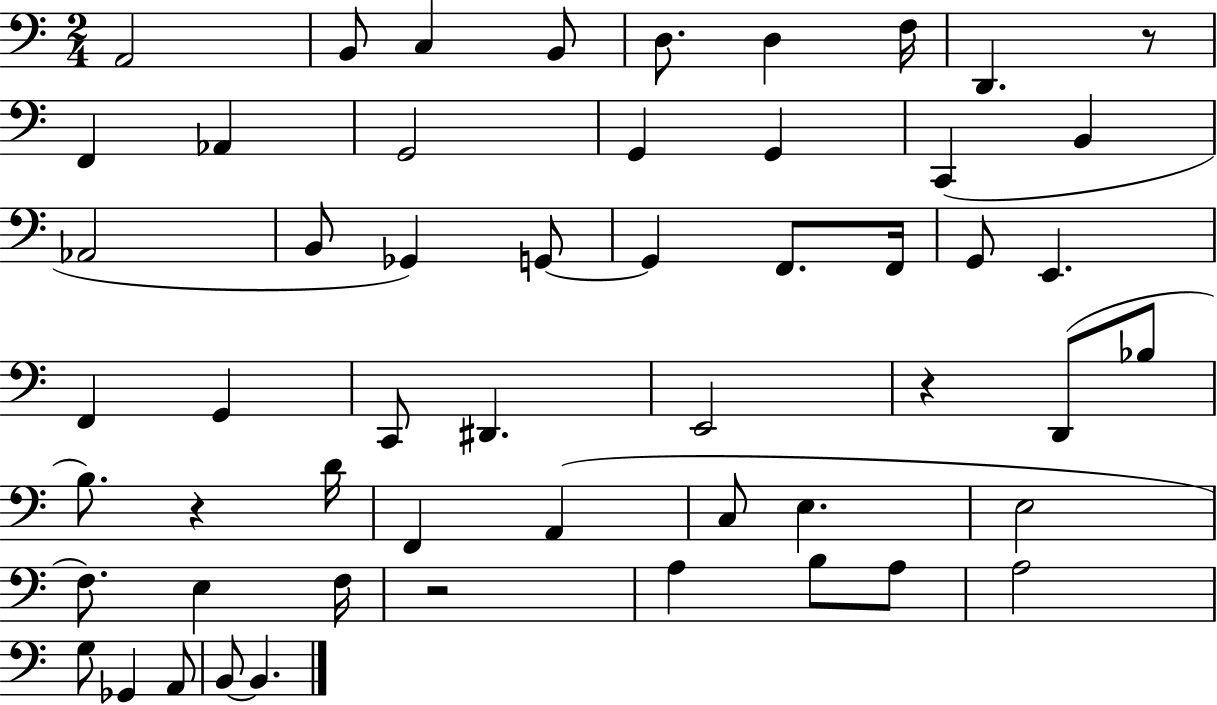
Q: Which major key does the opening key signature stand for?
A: C major